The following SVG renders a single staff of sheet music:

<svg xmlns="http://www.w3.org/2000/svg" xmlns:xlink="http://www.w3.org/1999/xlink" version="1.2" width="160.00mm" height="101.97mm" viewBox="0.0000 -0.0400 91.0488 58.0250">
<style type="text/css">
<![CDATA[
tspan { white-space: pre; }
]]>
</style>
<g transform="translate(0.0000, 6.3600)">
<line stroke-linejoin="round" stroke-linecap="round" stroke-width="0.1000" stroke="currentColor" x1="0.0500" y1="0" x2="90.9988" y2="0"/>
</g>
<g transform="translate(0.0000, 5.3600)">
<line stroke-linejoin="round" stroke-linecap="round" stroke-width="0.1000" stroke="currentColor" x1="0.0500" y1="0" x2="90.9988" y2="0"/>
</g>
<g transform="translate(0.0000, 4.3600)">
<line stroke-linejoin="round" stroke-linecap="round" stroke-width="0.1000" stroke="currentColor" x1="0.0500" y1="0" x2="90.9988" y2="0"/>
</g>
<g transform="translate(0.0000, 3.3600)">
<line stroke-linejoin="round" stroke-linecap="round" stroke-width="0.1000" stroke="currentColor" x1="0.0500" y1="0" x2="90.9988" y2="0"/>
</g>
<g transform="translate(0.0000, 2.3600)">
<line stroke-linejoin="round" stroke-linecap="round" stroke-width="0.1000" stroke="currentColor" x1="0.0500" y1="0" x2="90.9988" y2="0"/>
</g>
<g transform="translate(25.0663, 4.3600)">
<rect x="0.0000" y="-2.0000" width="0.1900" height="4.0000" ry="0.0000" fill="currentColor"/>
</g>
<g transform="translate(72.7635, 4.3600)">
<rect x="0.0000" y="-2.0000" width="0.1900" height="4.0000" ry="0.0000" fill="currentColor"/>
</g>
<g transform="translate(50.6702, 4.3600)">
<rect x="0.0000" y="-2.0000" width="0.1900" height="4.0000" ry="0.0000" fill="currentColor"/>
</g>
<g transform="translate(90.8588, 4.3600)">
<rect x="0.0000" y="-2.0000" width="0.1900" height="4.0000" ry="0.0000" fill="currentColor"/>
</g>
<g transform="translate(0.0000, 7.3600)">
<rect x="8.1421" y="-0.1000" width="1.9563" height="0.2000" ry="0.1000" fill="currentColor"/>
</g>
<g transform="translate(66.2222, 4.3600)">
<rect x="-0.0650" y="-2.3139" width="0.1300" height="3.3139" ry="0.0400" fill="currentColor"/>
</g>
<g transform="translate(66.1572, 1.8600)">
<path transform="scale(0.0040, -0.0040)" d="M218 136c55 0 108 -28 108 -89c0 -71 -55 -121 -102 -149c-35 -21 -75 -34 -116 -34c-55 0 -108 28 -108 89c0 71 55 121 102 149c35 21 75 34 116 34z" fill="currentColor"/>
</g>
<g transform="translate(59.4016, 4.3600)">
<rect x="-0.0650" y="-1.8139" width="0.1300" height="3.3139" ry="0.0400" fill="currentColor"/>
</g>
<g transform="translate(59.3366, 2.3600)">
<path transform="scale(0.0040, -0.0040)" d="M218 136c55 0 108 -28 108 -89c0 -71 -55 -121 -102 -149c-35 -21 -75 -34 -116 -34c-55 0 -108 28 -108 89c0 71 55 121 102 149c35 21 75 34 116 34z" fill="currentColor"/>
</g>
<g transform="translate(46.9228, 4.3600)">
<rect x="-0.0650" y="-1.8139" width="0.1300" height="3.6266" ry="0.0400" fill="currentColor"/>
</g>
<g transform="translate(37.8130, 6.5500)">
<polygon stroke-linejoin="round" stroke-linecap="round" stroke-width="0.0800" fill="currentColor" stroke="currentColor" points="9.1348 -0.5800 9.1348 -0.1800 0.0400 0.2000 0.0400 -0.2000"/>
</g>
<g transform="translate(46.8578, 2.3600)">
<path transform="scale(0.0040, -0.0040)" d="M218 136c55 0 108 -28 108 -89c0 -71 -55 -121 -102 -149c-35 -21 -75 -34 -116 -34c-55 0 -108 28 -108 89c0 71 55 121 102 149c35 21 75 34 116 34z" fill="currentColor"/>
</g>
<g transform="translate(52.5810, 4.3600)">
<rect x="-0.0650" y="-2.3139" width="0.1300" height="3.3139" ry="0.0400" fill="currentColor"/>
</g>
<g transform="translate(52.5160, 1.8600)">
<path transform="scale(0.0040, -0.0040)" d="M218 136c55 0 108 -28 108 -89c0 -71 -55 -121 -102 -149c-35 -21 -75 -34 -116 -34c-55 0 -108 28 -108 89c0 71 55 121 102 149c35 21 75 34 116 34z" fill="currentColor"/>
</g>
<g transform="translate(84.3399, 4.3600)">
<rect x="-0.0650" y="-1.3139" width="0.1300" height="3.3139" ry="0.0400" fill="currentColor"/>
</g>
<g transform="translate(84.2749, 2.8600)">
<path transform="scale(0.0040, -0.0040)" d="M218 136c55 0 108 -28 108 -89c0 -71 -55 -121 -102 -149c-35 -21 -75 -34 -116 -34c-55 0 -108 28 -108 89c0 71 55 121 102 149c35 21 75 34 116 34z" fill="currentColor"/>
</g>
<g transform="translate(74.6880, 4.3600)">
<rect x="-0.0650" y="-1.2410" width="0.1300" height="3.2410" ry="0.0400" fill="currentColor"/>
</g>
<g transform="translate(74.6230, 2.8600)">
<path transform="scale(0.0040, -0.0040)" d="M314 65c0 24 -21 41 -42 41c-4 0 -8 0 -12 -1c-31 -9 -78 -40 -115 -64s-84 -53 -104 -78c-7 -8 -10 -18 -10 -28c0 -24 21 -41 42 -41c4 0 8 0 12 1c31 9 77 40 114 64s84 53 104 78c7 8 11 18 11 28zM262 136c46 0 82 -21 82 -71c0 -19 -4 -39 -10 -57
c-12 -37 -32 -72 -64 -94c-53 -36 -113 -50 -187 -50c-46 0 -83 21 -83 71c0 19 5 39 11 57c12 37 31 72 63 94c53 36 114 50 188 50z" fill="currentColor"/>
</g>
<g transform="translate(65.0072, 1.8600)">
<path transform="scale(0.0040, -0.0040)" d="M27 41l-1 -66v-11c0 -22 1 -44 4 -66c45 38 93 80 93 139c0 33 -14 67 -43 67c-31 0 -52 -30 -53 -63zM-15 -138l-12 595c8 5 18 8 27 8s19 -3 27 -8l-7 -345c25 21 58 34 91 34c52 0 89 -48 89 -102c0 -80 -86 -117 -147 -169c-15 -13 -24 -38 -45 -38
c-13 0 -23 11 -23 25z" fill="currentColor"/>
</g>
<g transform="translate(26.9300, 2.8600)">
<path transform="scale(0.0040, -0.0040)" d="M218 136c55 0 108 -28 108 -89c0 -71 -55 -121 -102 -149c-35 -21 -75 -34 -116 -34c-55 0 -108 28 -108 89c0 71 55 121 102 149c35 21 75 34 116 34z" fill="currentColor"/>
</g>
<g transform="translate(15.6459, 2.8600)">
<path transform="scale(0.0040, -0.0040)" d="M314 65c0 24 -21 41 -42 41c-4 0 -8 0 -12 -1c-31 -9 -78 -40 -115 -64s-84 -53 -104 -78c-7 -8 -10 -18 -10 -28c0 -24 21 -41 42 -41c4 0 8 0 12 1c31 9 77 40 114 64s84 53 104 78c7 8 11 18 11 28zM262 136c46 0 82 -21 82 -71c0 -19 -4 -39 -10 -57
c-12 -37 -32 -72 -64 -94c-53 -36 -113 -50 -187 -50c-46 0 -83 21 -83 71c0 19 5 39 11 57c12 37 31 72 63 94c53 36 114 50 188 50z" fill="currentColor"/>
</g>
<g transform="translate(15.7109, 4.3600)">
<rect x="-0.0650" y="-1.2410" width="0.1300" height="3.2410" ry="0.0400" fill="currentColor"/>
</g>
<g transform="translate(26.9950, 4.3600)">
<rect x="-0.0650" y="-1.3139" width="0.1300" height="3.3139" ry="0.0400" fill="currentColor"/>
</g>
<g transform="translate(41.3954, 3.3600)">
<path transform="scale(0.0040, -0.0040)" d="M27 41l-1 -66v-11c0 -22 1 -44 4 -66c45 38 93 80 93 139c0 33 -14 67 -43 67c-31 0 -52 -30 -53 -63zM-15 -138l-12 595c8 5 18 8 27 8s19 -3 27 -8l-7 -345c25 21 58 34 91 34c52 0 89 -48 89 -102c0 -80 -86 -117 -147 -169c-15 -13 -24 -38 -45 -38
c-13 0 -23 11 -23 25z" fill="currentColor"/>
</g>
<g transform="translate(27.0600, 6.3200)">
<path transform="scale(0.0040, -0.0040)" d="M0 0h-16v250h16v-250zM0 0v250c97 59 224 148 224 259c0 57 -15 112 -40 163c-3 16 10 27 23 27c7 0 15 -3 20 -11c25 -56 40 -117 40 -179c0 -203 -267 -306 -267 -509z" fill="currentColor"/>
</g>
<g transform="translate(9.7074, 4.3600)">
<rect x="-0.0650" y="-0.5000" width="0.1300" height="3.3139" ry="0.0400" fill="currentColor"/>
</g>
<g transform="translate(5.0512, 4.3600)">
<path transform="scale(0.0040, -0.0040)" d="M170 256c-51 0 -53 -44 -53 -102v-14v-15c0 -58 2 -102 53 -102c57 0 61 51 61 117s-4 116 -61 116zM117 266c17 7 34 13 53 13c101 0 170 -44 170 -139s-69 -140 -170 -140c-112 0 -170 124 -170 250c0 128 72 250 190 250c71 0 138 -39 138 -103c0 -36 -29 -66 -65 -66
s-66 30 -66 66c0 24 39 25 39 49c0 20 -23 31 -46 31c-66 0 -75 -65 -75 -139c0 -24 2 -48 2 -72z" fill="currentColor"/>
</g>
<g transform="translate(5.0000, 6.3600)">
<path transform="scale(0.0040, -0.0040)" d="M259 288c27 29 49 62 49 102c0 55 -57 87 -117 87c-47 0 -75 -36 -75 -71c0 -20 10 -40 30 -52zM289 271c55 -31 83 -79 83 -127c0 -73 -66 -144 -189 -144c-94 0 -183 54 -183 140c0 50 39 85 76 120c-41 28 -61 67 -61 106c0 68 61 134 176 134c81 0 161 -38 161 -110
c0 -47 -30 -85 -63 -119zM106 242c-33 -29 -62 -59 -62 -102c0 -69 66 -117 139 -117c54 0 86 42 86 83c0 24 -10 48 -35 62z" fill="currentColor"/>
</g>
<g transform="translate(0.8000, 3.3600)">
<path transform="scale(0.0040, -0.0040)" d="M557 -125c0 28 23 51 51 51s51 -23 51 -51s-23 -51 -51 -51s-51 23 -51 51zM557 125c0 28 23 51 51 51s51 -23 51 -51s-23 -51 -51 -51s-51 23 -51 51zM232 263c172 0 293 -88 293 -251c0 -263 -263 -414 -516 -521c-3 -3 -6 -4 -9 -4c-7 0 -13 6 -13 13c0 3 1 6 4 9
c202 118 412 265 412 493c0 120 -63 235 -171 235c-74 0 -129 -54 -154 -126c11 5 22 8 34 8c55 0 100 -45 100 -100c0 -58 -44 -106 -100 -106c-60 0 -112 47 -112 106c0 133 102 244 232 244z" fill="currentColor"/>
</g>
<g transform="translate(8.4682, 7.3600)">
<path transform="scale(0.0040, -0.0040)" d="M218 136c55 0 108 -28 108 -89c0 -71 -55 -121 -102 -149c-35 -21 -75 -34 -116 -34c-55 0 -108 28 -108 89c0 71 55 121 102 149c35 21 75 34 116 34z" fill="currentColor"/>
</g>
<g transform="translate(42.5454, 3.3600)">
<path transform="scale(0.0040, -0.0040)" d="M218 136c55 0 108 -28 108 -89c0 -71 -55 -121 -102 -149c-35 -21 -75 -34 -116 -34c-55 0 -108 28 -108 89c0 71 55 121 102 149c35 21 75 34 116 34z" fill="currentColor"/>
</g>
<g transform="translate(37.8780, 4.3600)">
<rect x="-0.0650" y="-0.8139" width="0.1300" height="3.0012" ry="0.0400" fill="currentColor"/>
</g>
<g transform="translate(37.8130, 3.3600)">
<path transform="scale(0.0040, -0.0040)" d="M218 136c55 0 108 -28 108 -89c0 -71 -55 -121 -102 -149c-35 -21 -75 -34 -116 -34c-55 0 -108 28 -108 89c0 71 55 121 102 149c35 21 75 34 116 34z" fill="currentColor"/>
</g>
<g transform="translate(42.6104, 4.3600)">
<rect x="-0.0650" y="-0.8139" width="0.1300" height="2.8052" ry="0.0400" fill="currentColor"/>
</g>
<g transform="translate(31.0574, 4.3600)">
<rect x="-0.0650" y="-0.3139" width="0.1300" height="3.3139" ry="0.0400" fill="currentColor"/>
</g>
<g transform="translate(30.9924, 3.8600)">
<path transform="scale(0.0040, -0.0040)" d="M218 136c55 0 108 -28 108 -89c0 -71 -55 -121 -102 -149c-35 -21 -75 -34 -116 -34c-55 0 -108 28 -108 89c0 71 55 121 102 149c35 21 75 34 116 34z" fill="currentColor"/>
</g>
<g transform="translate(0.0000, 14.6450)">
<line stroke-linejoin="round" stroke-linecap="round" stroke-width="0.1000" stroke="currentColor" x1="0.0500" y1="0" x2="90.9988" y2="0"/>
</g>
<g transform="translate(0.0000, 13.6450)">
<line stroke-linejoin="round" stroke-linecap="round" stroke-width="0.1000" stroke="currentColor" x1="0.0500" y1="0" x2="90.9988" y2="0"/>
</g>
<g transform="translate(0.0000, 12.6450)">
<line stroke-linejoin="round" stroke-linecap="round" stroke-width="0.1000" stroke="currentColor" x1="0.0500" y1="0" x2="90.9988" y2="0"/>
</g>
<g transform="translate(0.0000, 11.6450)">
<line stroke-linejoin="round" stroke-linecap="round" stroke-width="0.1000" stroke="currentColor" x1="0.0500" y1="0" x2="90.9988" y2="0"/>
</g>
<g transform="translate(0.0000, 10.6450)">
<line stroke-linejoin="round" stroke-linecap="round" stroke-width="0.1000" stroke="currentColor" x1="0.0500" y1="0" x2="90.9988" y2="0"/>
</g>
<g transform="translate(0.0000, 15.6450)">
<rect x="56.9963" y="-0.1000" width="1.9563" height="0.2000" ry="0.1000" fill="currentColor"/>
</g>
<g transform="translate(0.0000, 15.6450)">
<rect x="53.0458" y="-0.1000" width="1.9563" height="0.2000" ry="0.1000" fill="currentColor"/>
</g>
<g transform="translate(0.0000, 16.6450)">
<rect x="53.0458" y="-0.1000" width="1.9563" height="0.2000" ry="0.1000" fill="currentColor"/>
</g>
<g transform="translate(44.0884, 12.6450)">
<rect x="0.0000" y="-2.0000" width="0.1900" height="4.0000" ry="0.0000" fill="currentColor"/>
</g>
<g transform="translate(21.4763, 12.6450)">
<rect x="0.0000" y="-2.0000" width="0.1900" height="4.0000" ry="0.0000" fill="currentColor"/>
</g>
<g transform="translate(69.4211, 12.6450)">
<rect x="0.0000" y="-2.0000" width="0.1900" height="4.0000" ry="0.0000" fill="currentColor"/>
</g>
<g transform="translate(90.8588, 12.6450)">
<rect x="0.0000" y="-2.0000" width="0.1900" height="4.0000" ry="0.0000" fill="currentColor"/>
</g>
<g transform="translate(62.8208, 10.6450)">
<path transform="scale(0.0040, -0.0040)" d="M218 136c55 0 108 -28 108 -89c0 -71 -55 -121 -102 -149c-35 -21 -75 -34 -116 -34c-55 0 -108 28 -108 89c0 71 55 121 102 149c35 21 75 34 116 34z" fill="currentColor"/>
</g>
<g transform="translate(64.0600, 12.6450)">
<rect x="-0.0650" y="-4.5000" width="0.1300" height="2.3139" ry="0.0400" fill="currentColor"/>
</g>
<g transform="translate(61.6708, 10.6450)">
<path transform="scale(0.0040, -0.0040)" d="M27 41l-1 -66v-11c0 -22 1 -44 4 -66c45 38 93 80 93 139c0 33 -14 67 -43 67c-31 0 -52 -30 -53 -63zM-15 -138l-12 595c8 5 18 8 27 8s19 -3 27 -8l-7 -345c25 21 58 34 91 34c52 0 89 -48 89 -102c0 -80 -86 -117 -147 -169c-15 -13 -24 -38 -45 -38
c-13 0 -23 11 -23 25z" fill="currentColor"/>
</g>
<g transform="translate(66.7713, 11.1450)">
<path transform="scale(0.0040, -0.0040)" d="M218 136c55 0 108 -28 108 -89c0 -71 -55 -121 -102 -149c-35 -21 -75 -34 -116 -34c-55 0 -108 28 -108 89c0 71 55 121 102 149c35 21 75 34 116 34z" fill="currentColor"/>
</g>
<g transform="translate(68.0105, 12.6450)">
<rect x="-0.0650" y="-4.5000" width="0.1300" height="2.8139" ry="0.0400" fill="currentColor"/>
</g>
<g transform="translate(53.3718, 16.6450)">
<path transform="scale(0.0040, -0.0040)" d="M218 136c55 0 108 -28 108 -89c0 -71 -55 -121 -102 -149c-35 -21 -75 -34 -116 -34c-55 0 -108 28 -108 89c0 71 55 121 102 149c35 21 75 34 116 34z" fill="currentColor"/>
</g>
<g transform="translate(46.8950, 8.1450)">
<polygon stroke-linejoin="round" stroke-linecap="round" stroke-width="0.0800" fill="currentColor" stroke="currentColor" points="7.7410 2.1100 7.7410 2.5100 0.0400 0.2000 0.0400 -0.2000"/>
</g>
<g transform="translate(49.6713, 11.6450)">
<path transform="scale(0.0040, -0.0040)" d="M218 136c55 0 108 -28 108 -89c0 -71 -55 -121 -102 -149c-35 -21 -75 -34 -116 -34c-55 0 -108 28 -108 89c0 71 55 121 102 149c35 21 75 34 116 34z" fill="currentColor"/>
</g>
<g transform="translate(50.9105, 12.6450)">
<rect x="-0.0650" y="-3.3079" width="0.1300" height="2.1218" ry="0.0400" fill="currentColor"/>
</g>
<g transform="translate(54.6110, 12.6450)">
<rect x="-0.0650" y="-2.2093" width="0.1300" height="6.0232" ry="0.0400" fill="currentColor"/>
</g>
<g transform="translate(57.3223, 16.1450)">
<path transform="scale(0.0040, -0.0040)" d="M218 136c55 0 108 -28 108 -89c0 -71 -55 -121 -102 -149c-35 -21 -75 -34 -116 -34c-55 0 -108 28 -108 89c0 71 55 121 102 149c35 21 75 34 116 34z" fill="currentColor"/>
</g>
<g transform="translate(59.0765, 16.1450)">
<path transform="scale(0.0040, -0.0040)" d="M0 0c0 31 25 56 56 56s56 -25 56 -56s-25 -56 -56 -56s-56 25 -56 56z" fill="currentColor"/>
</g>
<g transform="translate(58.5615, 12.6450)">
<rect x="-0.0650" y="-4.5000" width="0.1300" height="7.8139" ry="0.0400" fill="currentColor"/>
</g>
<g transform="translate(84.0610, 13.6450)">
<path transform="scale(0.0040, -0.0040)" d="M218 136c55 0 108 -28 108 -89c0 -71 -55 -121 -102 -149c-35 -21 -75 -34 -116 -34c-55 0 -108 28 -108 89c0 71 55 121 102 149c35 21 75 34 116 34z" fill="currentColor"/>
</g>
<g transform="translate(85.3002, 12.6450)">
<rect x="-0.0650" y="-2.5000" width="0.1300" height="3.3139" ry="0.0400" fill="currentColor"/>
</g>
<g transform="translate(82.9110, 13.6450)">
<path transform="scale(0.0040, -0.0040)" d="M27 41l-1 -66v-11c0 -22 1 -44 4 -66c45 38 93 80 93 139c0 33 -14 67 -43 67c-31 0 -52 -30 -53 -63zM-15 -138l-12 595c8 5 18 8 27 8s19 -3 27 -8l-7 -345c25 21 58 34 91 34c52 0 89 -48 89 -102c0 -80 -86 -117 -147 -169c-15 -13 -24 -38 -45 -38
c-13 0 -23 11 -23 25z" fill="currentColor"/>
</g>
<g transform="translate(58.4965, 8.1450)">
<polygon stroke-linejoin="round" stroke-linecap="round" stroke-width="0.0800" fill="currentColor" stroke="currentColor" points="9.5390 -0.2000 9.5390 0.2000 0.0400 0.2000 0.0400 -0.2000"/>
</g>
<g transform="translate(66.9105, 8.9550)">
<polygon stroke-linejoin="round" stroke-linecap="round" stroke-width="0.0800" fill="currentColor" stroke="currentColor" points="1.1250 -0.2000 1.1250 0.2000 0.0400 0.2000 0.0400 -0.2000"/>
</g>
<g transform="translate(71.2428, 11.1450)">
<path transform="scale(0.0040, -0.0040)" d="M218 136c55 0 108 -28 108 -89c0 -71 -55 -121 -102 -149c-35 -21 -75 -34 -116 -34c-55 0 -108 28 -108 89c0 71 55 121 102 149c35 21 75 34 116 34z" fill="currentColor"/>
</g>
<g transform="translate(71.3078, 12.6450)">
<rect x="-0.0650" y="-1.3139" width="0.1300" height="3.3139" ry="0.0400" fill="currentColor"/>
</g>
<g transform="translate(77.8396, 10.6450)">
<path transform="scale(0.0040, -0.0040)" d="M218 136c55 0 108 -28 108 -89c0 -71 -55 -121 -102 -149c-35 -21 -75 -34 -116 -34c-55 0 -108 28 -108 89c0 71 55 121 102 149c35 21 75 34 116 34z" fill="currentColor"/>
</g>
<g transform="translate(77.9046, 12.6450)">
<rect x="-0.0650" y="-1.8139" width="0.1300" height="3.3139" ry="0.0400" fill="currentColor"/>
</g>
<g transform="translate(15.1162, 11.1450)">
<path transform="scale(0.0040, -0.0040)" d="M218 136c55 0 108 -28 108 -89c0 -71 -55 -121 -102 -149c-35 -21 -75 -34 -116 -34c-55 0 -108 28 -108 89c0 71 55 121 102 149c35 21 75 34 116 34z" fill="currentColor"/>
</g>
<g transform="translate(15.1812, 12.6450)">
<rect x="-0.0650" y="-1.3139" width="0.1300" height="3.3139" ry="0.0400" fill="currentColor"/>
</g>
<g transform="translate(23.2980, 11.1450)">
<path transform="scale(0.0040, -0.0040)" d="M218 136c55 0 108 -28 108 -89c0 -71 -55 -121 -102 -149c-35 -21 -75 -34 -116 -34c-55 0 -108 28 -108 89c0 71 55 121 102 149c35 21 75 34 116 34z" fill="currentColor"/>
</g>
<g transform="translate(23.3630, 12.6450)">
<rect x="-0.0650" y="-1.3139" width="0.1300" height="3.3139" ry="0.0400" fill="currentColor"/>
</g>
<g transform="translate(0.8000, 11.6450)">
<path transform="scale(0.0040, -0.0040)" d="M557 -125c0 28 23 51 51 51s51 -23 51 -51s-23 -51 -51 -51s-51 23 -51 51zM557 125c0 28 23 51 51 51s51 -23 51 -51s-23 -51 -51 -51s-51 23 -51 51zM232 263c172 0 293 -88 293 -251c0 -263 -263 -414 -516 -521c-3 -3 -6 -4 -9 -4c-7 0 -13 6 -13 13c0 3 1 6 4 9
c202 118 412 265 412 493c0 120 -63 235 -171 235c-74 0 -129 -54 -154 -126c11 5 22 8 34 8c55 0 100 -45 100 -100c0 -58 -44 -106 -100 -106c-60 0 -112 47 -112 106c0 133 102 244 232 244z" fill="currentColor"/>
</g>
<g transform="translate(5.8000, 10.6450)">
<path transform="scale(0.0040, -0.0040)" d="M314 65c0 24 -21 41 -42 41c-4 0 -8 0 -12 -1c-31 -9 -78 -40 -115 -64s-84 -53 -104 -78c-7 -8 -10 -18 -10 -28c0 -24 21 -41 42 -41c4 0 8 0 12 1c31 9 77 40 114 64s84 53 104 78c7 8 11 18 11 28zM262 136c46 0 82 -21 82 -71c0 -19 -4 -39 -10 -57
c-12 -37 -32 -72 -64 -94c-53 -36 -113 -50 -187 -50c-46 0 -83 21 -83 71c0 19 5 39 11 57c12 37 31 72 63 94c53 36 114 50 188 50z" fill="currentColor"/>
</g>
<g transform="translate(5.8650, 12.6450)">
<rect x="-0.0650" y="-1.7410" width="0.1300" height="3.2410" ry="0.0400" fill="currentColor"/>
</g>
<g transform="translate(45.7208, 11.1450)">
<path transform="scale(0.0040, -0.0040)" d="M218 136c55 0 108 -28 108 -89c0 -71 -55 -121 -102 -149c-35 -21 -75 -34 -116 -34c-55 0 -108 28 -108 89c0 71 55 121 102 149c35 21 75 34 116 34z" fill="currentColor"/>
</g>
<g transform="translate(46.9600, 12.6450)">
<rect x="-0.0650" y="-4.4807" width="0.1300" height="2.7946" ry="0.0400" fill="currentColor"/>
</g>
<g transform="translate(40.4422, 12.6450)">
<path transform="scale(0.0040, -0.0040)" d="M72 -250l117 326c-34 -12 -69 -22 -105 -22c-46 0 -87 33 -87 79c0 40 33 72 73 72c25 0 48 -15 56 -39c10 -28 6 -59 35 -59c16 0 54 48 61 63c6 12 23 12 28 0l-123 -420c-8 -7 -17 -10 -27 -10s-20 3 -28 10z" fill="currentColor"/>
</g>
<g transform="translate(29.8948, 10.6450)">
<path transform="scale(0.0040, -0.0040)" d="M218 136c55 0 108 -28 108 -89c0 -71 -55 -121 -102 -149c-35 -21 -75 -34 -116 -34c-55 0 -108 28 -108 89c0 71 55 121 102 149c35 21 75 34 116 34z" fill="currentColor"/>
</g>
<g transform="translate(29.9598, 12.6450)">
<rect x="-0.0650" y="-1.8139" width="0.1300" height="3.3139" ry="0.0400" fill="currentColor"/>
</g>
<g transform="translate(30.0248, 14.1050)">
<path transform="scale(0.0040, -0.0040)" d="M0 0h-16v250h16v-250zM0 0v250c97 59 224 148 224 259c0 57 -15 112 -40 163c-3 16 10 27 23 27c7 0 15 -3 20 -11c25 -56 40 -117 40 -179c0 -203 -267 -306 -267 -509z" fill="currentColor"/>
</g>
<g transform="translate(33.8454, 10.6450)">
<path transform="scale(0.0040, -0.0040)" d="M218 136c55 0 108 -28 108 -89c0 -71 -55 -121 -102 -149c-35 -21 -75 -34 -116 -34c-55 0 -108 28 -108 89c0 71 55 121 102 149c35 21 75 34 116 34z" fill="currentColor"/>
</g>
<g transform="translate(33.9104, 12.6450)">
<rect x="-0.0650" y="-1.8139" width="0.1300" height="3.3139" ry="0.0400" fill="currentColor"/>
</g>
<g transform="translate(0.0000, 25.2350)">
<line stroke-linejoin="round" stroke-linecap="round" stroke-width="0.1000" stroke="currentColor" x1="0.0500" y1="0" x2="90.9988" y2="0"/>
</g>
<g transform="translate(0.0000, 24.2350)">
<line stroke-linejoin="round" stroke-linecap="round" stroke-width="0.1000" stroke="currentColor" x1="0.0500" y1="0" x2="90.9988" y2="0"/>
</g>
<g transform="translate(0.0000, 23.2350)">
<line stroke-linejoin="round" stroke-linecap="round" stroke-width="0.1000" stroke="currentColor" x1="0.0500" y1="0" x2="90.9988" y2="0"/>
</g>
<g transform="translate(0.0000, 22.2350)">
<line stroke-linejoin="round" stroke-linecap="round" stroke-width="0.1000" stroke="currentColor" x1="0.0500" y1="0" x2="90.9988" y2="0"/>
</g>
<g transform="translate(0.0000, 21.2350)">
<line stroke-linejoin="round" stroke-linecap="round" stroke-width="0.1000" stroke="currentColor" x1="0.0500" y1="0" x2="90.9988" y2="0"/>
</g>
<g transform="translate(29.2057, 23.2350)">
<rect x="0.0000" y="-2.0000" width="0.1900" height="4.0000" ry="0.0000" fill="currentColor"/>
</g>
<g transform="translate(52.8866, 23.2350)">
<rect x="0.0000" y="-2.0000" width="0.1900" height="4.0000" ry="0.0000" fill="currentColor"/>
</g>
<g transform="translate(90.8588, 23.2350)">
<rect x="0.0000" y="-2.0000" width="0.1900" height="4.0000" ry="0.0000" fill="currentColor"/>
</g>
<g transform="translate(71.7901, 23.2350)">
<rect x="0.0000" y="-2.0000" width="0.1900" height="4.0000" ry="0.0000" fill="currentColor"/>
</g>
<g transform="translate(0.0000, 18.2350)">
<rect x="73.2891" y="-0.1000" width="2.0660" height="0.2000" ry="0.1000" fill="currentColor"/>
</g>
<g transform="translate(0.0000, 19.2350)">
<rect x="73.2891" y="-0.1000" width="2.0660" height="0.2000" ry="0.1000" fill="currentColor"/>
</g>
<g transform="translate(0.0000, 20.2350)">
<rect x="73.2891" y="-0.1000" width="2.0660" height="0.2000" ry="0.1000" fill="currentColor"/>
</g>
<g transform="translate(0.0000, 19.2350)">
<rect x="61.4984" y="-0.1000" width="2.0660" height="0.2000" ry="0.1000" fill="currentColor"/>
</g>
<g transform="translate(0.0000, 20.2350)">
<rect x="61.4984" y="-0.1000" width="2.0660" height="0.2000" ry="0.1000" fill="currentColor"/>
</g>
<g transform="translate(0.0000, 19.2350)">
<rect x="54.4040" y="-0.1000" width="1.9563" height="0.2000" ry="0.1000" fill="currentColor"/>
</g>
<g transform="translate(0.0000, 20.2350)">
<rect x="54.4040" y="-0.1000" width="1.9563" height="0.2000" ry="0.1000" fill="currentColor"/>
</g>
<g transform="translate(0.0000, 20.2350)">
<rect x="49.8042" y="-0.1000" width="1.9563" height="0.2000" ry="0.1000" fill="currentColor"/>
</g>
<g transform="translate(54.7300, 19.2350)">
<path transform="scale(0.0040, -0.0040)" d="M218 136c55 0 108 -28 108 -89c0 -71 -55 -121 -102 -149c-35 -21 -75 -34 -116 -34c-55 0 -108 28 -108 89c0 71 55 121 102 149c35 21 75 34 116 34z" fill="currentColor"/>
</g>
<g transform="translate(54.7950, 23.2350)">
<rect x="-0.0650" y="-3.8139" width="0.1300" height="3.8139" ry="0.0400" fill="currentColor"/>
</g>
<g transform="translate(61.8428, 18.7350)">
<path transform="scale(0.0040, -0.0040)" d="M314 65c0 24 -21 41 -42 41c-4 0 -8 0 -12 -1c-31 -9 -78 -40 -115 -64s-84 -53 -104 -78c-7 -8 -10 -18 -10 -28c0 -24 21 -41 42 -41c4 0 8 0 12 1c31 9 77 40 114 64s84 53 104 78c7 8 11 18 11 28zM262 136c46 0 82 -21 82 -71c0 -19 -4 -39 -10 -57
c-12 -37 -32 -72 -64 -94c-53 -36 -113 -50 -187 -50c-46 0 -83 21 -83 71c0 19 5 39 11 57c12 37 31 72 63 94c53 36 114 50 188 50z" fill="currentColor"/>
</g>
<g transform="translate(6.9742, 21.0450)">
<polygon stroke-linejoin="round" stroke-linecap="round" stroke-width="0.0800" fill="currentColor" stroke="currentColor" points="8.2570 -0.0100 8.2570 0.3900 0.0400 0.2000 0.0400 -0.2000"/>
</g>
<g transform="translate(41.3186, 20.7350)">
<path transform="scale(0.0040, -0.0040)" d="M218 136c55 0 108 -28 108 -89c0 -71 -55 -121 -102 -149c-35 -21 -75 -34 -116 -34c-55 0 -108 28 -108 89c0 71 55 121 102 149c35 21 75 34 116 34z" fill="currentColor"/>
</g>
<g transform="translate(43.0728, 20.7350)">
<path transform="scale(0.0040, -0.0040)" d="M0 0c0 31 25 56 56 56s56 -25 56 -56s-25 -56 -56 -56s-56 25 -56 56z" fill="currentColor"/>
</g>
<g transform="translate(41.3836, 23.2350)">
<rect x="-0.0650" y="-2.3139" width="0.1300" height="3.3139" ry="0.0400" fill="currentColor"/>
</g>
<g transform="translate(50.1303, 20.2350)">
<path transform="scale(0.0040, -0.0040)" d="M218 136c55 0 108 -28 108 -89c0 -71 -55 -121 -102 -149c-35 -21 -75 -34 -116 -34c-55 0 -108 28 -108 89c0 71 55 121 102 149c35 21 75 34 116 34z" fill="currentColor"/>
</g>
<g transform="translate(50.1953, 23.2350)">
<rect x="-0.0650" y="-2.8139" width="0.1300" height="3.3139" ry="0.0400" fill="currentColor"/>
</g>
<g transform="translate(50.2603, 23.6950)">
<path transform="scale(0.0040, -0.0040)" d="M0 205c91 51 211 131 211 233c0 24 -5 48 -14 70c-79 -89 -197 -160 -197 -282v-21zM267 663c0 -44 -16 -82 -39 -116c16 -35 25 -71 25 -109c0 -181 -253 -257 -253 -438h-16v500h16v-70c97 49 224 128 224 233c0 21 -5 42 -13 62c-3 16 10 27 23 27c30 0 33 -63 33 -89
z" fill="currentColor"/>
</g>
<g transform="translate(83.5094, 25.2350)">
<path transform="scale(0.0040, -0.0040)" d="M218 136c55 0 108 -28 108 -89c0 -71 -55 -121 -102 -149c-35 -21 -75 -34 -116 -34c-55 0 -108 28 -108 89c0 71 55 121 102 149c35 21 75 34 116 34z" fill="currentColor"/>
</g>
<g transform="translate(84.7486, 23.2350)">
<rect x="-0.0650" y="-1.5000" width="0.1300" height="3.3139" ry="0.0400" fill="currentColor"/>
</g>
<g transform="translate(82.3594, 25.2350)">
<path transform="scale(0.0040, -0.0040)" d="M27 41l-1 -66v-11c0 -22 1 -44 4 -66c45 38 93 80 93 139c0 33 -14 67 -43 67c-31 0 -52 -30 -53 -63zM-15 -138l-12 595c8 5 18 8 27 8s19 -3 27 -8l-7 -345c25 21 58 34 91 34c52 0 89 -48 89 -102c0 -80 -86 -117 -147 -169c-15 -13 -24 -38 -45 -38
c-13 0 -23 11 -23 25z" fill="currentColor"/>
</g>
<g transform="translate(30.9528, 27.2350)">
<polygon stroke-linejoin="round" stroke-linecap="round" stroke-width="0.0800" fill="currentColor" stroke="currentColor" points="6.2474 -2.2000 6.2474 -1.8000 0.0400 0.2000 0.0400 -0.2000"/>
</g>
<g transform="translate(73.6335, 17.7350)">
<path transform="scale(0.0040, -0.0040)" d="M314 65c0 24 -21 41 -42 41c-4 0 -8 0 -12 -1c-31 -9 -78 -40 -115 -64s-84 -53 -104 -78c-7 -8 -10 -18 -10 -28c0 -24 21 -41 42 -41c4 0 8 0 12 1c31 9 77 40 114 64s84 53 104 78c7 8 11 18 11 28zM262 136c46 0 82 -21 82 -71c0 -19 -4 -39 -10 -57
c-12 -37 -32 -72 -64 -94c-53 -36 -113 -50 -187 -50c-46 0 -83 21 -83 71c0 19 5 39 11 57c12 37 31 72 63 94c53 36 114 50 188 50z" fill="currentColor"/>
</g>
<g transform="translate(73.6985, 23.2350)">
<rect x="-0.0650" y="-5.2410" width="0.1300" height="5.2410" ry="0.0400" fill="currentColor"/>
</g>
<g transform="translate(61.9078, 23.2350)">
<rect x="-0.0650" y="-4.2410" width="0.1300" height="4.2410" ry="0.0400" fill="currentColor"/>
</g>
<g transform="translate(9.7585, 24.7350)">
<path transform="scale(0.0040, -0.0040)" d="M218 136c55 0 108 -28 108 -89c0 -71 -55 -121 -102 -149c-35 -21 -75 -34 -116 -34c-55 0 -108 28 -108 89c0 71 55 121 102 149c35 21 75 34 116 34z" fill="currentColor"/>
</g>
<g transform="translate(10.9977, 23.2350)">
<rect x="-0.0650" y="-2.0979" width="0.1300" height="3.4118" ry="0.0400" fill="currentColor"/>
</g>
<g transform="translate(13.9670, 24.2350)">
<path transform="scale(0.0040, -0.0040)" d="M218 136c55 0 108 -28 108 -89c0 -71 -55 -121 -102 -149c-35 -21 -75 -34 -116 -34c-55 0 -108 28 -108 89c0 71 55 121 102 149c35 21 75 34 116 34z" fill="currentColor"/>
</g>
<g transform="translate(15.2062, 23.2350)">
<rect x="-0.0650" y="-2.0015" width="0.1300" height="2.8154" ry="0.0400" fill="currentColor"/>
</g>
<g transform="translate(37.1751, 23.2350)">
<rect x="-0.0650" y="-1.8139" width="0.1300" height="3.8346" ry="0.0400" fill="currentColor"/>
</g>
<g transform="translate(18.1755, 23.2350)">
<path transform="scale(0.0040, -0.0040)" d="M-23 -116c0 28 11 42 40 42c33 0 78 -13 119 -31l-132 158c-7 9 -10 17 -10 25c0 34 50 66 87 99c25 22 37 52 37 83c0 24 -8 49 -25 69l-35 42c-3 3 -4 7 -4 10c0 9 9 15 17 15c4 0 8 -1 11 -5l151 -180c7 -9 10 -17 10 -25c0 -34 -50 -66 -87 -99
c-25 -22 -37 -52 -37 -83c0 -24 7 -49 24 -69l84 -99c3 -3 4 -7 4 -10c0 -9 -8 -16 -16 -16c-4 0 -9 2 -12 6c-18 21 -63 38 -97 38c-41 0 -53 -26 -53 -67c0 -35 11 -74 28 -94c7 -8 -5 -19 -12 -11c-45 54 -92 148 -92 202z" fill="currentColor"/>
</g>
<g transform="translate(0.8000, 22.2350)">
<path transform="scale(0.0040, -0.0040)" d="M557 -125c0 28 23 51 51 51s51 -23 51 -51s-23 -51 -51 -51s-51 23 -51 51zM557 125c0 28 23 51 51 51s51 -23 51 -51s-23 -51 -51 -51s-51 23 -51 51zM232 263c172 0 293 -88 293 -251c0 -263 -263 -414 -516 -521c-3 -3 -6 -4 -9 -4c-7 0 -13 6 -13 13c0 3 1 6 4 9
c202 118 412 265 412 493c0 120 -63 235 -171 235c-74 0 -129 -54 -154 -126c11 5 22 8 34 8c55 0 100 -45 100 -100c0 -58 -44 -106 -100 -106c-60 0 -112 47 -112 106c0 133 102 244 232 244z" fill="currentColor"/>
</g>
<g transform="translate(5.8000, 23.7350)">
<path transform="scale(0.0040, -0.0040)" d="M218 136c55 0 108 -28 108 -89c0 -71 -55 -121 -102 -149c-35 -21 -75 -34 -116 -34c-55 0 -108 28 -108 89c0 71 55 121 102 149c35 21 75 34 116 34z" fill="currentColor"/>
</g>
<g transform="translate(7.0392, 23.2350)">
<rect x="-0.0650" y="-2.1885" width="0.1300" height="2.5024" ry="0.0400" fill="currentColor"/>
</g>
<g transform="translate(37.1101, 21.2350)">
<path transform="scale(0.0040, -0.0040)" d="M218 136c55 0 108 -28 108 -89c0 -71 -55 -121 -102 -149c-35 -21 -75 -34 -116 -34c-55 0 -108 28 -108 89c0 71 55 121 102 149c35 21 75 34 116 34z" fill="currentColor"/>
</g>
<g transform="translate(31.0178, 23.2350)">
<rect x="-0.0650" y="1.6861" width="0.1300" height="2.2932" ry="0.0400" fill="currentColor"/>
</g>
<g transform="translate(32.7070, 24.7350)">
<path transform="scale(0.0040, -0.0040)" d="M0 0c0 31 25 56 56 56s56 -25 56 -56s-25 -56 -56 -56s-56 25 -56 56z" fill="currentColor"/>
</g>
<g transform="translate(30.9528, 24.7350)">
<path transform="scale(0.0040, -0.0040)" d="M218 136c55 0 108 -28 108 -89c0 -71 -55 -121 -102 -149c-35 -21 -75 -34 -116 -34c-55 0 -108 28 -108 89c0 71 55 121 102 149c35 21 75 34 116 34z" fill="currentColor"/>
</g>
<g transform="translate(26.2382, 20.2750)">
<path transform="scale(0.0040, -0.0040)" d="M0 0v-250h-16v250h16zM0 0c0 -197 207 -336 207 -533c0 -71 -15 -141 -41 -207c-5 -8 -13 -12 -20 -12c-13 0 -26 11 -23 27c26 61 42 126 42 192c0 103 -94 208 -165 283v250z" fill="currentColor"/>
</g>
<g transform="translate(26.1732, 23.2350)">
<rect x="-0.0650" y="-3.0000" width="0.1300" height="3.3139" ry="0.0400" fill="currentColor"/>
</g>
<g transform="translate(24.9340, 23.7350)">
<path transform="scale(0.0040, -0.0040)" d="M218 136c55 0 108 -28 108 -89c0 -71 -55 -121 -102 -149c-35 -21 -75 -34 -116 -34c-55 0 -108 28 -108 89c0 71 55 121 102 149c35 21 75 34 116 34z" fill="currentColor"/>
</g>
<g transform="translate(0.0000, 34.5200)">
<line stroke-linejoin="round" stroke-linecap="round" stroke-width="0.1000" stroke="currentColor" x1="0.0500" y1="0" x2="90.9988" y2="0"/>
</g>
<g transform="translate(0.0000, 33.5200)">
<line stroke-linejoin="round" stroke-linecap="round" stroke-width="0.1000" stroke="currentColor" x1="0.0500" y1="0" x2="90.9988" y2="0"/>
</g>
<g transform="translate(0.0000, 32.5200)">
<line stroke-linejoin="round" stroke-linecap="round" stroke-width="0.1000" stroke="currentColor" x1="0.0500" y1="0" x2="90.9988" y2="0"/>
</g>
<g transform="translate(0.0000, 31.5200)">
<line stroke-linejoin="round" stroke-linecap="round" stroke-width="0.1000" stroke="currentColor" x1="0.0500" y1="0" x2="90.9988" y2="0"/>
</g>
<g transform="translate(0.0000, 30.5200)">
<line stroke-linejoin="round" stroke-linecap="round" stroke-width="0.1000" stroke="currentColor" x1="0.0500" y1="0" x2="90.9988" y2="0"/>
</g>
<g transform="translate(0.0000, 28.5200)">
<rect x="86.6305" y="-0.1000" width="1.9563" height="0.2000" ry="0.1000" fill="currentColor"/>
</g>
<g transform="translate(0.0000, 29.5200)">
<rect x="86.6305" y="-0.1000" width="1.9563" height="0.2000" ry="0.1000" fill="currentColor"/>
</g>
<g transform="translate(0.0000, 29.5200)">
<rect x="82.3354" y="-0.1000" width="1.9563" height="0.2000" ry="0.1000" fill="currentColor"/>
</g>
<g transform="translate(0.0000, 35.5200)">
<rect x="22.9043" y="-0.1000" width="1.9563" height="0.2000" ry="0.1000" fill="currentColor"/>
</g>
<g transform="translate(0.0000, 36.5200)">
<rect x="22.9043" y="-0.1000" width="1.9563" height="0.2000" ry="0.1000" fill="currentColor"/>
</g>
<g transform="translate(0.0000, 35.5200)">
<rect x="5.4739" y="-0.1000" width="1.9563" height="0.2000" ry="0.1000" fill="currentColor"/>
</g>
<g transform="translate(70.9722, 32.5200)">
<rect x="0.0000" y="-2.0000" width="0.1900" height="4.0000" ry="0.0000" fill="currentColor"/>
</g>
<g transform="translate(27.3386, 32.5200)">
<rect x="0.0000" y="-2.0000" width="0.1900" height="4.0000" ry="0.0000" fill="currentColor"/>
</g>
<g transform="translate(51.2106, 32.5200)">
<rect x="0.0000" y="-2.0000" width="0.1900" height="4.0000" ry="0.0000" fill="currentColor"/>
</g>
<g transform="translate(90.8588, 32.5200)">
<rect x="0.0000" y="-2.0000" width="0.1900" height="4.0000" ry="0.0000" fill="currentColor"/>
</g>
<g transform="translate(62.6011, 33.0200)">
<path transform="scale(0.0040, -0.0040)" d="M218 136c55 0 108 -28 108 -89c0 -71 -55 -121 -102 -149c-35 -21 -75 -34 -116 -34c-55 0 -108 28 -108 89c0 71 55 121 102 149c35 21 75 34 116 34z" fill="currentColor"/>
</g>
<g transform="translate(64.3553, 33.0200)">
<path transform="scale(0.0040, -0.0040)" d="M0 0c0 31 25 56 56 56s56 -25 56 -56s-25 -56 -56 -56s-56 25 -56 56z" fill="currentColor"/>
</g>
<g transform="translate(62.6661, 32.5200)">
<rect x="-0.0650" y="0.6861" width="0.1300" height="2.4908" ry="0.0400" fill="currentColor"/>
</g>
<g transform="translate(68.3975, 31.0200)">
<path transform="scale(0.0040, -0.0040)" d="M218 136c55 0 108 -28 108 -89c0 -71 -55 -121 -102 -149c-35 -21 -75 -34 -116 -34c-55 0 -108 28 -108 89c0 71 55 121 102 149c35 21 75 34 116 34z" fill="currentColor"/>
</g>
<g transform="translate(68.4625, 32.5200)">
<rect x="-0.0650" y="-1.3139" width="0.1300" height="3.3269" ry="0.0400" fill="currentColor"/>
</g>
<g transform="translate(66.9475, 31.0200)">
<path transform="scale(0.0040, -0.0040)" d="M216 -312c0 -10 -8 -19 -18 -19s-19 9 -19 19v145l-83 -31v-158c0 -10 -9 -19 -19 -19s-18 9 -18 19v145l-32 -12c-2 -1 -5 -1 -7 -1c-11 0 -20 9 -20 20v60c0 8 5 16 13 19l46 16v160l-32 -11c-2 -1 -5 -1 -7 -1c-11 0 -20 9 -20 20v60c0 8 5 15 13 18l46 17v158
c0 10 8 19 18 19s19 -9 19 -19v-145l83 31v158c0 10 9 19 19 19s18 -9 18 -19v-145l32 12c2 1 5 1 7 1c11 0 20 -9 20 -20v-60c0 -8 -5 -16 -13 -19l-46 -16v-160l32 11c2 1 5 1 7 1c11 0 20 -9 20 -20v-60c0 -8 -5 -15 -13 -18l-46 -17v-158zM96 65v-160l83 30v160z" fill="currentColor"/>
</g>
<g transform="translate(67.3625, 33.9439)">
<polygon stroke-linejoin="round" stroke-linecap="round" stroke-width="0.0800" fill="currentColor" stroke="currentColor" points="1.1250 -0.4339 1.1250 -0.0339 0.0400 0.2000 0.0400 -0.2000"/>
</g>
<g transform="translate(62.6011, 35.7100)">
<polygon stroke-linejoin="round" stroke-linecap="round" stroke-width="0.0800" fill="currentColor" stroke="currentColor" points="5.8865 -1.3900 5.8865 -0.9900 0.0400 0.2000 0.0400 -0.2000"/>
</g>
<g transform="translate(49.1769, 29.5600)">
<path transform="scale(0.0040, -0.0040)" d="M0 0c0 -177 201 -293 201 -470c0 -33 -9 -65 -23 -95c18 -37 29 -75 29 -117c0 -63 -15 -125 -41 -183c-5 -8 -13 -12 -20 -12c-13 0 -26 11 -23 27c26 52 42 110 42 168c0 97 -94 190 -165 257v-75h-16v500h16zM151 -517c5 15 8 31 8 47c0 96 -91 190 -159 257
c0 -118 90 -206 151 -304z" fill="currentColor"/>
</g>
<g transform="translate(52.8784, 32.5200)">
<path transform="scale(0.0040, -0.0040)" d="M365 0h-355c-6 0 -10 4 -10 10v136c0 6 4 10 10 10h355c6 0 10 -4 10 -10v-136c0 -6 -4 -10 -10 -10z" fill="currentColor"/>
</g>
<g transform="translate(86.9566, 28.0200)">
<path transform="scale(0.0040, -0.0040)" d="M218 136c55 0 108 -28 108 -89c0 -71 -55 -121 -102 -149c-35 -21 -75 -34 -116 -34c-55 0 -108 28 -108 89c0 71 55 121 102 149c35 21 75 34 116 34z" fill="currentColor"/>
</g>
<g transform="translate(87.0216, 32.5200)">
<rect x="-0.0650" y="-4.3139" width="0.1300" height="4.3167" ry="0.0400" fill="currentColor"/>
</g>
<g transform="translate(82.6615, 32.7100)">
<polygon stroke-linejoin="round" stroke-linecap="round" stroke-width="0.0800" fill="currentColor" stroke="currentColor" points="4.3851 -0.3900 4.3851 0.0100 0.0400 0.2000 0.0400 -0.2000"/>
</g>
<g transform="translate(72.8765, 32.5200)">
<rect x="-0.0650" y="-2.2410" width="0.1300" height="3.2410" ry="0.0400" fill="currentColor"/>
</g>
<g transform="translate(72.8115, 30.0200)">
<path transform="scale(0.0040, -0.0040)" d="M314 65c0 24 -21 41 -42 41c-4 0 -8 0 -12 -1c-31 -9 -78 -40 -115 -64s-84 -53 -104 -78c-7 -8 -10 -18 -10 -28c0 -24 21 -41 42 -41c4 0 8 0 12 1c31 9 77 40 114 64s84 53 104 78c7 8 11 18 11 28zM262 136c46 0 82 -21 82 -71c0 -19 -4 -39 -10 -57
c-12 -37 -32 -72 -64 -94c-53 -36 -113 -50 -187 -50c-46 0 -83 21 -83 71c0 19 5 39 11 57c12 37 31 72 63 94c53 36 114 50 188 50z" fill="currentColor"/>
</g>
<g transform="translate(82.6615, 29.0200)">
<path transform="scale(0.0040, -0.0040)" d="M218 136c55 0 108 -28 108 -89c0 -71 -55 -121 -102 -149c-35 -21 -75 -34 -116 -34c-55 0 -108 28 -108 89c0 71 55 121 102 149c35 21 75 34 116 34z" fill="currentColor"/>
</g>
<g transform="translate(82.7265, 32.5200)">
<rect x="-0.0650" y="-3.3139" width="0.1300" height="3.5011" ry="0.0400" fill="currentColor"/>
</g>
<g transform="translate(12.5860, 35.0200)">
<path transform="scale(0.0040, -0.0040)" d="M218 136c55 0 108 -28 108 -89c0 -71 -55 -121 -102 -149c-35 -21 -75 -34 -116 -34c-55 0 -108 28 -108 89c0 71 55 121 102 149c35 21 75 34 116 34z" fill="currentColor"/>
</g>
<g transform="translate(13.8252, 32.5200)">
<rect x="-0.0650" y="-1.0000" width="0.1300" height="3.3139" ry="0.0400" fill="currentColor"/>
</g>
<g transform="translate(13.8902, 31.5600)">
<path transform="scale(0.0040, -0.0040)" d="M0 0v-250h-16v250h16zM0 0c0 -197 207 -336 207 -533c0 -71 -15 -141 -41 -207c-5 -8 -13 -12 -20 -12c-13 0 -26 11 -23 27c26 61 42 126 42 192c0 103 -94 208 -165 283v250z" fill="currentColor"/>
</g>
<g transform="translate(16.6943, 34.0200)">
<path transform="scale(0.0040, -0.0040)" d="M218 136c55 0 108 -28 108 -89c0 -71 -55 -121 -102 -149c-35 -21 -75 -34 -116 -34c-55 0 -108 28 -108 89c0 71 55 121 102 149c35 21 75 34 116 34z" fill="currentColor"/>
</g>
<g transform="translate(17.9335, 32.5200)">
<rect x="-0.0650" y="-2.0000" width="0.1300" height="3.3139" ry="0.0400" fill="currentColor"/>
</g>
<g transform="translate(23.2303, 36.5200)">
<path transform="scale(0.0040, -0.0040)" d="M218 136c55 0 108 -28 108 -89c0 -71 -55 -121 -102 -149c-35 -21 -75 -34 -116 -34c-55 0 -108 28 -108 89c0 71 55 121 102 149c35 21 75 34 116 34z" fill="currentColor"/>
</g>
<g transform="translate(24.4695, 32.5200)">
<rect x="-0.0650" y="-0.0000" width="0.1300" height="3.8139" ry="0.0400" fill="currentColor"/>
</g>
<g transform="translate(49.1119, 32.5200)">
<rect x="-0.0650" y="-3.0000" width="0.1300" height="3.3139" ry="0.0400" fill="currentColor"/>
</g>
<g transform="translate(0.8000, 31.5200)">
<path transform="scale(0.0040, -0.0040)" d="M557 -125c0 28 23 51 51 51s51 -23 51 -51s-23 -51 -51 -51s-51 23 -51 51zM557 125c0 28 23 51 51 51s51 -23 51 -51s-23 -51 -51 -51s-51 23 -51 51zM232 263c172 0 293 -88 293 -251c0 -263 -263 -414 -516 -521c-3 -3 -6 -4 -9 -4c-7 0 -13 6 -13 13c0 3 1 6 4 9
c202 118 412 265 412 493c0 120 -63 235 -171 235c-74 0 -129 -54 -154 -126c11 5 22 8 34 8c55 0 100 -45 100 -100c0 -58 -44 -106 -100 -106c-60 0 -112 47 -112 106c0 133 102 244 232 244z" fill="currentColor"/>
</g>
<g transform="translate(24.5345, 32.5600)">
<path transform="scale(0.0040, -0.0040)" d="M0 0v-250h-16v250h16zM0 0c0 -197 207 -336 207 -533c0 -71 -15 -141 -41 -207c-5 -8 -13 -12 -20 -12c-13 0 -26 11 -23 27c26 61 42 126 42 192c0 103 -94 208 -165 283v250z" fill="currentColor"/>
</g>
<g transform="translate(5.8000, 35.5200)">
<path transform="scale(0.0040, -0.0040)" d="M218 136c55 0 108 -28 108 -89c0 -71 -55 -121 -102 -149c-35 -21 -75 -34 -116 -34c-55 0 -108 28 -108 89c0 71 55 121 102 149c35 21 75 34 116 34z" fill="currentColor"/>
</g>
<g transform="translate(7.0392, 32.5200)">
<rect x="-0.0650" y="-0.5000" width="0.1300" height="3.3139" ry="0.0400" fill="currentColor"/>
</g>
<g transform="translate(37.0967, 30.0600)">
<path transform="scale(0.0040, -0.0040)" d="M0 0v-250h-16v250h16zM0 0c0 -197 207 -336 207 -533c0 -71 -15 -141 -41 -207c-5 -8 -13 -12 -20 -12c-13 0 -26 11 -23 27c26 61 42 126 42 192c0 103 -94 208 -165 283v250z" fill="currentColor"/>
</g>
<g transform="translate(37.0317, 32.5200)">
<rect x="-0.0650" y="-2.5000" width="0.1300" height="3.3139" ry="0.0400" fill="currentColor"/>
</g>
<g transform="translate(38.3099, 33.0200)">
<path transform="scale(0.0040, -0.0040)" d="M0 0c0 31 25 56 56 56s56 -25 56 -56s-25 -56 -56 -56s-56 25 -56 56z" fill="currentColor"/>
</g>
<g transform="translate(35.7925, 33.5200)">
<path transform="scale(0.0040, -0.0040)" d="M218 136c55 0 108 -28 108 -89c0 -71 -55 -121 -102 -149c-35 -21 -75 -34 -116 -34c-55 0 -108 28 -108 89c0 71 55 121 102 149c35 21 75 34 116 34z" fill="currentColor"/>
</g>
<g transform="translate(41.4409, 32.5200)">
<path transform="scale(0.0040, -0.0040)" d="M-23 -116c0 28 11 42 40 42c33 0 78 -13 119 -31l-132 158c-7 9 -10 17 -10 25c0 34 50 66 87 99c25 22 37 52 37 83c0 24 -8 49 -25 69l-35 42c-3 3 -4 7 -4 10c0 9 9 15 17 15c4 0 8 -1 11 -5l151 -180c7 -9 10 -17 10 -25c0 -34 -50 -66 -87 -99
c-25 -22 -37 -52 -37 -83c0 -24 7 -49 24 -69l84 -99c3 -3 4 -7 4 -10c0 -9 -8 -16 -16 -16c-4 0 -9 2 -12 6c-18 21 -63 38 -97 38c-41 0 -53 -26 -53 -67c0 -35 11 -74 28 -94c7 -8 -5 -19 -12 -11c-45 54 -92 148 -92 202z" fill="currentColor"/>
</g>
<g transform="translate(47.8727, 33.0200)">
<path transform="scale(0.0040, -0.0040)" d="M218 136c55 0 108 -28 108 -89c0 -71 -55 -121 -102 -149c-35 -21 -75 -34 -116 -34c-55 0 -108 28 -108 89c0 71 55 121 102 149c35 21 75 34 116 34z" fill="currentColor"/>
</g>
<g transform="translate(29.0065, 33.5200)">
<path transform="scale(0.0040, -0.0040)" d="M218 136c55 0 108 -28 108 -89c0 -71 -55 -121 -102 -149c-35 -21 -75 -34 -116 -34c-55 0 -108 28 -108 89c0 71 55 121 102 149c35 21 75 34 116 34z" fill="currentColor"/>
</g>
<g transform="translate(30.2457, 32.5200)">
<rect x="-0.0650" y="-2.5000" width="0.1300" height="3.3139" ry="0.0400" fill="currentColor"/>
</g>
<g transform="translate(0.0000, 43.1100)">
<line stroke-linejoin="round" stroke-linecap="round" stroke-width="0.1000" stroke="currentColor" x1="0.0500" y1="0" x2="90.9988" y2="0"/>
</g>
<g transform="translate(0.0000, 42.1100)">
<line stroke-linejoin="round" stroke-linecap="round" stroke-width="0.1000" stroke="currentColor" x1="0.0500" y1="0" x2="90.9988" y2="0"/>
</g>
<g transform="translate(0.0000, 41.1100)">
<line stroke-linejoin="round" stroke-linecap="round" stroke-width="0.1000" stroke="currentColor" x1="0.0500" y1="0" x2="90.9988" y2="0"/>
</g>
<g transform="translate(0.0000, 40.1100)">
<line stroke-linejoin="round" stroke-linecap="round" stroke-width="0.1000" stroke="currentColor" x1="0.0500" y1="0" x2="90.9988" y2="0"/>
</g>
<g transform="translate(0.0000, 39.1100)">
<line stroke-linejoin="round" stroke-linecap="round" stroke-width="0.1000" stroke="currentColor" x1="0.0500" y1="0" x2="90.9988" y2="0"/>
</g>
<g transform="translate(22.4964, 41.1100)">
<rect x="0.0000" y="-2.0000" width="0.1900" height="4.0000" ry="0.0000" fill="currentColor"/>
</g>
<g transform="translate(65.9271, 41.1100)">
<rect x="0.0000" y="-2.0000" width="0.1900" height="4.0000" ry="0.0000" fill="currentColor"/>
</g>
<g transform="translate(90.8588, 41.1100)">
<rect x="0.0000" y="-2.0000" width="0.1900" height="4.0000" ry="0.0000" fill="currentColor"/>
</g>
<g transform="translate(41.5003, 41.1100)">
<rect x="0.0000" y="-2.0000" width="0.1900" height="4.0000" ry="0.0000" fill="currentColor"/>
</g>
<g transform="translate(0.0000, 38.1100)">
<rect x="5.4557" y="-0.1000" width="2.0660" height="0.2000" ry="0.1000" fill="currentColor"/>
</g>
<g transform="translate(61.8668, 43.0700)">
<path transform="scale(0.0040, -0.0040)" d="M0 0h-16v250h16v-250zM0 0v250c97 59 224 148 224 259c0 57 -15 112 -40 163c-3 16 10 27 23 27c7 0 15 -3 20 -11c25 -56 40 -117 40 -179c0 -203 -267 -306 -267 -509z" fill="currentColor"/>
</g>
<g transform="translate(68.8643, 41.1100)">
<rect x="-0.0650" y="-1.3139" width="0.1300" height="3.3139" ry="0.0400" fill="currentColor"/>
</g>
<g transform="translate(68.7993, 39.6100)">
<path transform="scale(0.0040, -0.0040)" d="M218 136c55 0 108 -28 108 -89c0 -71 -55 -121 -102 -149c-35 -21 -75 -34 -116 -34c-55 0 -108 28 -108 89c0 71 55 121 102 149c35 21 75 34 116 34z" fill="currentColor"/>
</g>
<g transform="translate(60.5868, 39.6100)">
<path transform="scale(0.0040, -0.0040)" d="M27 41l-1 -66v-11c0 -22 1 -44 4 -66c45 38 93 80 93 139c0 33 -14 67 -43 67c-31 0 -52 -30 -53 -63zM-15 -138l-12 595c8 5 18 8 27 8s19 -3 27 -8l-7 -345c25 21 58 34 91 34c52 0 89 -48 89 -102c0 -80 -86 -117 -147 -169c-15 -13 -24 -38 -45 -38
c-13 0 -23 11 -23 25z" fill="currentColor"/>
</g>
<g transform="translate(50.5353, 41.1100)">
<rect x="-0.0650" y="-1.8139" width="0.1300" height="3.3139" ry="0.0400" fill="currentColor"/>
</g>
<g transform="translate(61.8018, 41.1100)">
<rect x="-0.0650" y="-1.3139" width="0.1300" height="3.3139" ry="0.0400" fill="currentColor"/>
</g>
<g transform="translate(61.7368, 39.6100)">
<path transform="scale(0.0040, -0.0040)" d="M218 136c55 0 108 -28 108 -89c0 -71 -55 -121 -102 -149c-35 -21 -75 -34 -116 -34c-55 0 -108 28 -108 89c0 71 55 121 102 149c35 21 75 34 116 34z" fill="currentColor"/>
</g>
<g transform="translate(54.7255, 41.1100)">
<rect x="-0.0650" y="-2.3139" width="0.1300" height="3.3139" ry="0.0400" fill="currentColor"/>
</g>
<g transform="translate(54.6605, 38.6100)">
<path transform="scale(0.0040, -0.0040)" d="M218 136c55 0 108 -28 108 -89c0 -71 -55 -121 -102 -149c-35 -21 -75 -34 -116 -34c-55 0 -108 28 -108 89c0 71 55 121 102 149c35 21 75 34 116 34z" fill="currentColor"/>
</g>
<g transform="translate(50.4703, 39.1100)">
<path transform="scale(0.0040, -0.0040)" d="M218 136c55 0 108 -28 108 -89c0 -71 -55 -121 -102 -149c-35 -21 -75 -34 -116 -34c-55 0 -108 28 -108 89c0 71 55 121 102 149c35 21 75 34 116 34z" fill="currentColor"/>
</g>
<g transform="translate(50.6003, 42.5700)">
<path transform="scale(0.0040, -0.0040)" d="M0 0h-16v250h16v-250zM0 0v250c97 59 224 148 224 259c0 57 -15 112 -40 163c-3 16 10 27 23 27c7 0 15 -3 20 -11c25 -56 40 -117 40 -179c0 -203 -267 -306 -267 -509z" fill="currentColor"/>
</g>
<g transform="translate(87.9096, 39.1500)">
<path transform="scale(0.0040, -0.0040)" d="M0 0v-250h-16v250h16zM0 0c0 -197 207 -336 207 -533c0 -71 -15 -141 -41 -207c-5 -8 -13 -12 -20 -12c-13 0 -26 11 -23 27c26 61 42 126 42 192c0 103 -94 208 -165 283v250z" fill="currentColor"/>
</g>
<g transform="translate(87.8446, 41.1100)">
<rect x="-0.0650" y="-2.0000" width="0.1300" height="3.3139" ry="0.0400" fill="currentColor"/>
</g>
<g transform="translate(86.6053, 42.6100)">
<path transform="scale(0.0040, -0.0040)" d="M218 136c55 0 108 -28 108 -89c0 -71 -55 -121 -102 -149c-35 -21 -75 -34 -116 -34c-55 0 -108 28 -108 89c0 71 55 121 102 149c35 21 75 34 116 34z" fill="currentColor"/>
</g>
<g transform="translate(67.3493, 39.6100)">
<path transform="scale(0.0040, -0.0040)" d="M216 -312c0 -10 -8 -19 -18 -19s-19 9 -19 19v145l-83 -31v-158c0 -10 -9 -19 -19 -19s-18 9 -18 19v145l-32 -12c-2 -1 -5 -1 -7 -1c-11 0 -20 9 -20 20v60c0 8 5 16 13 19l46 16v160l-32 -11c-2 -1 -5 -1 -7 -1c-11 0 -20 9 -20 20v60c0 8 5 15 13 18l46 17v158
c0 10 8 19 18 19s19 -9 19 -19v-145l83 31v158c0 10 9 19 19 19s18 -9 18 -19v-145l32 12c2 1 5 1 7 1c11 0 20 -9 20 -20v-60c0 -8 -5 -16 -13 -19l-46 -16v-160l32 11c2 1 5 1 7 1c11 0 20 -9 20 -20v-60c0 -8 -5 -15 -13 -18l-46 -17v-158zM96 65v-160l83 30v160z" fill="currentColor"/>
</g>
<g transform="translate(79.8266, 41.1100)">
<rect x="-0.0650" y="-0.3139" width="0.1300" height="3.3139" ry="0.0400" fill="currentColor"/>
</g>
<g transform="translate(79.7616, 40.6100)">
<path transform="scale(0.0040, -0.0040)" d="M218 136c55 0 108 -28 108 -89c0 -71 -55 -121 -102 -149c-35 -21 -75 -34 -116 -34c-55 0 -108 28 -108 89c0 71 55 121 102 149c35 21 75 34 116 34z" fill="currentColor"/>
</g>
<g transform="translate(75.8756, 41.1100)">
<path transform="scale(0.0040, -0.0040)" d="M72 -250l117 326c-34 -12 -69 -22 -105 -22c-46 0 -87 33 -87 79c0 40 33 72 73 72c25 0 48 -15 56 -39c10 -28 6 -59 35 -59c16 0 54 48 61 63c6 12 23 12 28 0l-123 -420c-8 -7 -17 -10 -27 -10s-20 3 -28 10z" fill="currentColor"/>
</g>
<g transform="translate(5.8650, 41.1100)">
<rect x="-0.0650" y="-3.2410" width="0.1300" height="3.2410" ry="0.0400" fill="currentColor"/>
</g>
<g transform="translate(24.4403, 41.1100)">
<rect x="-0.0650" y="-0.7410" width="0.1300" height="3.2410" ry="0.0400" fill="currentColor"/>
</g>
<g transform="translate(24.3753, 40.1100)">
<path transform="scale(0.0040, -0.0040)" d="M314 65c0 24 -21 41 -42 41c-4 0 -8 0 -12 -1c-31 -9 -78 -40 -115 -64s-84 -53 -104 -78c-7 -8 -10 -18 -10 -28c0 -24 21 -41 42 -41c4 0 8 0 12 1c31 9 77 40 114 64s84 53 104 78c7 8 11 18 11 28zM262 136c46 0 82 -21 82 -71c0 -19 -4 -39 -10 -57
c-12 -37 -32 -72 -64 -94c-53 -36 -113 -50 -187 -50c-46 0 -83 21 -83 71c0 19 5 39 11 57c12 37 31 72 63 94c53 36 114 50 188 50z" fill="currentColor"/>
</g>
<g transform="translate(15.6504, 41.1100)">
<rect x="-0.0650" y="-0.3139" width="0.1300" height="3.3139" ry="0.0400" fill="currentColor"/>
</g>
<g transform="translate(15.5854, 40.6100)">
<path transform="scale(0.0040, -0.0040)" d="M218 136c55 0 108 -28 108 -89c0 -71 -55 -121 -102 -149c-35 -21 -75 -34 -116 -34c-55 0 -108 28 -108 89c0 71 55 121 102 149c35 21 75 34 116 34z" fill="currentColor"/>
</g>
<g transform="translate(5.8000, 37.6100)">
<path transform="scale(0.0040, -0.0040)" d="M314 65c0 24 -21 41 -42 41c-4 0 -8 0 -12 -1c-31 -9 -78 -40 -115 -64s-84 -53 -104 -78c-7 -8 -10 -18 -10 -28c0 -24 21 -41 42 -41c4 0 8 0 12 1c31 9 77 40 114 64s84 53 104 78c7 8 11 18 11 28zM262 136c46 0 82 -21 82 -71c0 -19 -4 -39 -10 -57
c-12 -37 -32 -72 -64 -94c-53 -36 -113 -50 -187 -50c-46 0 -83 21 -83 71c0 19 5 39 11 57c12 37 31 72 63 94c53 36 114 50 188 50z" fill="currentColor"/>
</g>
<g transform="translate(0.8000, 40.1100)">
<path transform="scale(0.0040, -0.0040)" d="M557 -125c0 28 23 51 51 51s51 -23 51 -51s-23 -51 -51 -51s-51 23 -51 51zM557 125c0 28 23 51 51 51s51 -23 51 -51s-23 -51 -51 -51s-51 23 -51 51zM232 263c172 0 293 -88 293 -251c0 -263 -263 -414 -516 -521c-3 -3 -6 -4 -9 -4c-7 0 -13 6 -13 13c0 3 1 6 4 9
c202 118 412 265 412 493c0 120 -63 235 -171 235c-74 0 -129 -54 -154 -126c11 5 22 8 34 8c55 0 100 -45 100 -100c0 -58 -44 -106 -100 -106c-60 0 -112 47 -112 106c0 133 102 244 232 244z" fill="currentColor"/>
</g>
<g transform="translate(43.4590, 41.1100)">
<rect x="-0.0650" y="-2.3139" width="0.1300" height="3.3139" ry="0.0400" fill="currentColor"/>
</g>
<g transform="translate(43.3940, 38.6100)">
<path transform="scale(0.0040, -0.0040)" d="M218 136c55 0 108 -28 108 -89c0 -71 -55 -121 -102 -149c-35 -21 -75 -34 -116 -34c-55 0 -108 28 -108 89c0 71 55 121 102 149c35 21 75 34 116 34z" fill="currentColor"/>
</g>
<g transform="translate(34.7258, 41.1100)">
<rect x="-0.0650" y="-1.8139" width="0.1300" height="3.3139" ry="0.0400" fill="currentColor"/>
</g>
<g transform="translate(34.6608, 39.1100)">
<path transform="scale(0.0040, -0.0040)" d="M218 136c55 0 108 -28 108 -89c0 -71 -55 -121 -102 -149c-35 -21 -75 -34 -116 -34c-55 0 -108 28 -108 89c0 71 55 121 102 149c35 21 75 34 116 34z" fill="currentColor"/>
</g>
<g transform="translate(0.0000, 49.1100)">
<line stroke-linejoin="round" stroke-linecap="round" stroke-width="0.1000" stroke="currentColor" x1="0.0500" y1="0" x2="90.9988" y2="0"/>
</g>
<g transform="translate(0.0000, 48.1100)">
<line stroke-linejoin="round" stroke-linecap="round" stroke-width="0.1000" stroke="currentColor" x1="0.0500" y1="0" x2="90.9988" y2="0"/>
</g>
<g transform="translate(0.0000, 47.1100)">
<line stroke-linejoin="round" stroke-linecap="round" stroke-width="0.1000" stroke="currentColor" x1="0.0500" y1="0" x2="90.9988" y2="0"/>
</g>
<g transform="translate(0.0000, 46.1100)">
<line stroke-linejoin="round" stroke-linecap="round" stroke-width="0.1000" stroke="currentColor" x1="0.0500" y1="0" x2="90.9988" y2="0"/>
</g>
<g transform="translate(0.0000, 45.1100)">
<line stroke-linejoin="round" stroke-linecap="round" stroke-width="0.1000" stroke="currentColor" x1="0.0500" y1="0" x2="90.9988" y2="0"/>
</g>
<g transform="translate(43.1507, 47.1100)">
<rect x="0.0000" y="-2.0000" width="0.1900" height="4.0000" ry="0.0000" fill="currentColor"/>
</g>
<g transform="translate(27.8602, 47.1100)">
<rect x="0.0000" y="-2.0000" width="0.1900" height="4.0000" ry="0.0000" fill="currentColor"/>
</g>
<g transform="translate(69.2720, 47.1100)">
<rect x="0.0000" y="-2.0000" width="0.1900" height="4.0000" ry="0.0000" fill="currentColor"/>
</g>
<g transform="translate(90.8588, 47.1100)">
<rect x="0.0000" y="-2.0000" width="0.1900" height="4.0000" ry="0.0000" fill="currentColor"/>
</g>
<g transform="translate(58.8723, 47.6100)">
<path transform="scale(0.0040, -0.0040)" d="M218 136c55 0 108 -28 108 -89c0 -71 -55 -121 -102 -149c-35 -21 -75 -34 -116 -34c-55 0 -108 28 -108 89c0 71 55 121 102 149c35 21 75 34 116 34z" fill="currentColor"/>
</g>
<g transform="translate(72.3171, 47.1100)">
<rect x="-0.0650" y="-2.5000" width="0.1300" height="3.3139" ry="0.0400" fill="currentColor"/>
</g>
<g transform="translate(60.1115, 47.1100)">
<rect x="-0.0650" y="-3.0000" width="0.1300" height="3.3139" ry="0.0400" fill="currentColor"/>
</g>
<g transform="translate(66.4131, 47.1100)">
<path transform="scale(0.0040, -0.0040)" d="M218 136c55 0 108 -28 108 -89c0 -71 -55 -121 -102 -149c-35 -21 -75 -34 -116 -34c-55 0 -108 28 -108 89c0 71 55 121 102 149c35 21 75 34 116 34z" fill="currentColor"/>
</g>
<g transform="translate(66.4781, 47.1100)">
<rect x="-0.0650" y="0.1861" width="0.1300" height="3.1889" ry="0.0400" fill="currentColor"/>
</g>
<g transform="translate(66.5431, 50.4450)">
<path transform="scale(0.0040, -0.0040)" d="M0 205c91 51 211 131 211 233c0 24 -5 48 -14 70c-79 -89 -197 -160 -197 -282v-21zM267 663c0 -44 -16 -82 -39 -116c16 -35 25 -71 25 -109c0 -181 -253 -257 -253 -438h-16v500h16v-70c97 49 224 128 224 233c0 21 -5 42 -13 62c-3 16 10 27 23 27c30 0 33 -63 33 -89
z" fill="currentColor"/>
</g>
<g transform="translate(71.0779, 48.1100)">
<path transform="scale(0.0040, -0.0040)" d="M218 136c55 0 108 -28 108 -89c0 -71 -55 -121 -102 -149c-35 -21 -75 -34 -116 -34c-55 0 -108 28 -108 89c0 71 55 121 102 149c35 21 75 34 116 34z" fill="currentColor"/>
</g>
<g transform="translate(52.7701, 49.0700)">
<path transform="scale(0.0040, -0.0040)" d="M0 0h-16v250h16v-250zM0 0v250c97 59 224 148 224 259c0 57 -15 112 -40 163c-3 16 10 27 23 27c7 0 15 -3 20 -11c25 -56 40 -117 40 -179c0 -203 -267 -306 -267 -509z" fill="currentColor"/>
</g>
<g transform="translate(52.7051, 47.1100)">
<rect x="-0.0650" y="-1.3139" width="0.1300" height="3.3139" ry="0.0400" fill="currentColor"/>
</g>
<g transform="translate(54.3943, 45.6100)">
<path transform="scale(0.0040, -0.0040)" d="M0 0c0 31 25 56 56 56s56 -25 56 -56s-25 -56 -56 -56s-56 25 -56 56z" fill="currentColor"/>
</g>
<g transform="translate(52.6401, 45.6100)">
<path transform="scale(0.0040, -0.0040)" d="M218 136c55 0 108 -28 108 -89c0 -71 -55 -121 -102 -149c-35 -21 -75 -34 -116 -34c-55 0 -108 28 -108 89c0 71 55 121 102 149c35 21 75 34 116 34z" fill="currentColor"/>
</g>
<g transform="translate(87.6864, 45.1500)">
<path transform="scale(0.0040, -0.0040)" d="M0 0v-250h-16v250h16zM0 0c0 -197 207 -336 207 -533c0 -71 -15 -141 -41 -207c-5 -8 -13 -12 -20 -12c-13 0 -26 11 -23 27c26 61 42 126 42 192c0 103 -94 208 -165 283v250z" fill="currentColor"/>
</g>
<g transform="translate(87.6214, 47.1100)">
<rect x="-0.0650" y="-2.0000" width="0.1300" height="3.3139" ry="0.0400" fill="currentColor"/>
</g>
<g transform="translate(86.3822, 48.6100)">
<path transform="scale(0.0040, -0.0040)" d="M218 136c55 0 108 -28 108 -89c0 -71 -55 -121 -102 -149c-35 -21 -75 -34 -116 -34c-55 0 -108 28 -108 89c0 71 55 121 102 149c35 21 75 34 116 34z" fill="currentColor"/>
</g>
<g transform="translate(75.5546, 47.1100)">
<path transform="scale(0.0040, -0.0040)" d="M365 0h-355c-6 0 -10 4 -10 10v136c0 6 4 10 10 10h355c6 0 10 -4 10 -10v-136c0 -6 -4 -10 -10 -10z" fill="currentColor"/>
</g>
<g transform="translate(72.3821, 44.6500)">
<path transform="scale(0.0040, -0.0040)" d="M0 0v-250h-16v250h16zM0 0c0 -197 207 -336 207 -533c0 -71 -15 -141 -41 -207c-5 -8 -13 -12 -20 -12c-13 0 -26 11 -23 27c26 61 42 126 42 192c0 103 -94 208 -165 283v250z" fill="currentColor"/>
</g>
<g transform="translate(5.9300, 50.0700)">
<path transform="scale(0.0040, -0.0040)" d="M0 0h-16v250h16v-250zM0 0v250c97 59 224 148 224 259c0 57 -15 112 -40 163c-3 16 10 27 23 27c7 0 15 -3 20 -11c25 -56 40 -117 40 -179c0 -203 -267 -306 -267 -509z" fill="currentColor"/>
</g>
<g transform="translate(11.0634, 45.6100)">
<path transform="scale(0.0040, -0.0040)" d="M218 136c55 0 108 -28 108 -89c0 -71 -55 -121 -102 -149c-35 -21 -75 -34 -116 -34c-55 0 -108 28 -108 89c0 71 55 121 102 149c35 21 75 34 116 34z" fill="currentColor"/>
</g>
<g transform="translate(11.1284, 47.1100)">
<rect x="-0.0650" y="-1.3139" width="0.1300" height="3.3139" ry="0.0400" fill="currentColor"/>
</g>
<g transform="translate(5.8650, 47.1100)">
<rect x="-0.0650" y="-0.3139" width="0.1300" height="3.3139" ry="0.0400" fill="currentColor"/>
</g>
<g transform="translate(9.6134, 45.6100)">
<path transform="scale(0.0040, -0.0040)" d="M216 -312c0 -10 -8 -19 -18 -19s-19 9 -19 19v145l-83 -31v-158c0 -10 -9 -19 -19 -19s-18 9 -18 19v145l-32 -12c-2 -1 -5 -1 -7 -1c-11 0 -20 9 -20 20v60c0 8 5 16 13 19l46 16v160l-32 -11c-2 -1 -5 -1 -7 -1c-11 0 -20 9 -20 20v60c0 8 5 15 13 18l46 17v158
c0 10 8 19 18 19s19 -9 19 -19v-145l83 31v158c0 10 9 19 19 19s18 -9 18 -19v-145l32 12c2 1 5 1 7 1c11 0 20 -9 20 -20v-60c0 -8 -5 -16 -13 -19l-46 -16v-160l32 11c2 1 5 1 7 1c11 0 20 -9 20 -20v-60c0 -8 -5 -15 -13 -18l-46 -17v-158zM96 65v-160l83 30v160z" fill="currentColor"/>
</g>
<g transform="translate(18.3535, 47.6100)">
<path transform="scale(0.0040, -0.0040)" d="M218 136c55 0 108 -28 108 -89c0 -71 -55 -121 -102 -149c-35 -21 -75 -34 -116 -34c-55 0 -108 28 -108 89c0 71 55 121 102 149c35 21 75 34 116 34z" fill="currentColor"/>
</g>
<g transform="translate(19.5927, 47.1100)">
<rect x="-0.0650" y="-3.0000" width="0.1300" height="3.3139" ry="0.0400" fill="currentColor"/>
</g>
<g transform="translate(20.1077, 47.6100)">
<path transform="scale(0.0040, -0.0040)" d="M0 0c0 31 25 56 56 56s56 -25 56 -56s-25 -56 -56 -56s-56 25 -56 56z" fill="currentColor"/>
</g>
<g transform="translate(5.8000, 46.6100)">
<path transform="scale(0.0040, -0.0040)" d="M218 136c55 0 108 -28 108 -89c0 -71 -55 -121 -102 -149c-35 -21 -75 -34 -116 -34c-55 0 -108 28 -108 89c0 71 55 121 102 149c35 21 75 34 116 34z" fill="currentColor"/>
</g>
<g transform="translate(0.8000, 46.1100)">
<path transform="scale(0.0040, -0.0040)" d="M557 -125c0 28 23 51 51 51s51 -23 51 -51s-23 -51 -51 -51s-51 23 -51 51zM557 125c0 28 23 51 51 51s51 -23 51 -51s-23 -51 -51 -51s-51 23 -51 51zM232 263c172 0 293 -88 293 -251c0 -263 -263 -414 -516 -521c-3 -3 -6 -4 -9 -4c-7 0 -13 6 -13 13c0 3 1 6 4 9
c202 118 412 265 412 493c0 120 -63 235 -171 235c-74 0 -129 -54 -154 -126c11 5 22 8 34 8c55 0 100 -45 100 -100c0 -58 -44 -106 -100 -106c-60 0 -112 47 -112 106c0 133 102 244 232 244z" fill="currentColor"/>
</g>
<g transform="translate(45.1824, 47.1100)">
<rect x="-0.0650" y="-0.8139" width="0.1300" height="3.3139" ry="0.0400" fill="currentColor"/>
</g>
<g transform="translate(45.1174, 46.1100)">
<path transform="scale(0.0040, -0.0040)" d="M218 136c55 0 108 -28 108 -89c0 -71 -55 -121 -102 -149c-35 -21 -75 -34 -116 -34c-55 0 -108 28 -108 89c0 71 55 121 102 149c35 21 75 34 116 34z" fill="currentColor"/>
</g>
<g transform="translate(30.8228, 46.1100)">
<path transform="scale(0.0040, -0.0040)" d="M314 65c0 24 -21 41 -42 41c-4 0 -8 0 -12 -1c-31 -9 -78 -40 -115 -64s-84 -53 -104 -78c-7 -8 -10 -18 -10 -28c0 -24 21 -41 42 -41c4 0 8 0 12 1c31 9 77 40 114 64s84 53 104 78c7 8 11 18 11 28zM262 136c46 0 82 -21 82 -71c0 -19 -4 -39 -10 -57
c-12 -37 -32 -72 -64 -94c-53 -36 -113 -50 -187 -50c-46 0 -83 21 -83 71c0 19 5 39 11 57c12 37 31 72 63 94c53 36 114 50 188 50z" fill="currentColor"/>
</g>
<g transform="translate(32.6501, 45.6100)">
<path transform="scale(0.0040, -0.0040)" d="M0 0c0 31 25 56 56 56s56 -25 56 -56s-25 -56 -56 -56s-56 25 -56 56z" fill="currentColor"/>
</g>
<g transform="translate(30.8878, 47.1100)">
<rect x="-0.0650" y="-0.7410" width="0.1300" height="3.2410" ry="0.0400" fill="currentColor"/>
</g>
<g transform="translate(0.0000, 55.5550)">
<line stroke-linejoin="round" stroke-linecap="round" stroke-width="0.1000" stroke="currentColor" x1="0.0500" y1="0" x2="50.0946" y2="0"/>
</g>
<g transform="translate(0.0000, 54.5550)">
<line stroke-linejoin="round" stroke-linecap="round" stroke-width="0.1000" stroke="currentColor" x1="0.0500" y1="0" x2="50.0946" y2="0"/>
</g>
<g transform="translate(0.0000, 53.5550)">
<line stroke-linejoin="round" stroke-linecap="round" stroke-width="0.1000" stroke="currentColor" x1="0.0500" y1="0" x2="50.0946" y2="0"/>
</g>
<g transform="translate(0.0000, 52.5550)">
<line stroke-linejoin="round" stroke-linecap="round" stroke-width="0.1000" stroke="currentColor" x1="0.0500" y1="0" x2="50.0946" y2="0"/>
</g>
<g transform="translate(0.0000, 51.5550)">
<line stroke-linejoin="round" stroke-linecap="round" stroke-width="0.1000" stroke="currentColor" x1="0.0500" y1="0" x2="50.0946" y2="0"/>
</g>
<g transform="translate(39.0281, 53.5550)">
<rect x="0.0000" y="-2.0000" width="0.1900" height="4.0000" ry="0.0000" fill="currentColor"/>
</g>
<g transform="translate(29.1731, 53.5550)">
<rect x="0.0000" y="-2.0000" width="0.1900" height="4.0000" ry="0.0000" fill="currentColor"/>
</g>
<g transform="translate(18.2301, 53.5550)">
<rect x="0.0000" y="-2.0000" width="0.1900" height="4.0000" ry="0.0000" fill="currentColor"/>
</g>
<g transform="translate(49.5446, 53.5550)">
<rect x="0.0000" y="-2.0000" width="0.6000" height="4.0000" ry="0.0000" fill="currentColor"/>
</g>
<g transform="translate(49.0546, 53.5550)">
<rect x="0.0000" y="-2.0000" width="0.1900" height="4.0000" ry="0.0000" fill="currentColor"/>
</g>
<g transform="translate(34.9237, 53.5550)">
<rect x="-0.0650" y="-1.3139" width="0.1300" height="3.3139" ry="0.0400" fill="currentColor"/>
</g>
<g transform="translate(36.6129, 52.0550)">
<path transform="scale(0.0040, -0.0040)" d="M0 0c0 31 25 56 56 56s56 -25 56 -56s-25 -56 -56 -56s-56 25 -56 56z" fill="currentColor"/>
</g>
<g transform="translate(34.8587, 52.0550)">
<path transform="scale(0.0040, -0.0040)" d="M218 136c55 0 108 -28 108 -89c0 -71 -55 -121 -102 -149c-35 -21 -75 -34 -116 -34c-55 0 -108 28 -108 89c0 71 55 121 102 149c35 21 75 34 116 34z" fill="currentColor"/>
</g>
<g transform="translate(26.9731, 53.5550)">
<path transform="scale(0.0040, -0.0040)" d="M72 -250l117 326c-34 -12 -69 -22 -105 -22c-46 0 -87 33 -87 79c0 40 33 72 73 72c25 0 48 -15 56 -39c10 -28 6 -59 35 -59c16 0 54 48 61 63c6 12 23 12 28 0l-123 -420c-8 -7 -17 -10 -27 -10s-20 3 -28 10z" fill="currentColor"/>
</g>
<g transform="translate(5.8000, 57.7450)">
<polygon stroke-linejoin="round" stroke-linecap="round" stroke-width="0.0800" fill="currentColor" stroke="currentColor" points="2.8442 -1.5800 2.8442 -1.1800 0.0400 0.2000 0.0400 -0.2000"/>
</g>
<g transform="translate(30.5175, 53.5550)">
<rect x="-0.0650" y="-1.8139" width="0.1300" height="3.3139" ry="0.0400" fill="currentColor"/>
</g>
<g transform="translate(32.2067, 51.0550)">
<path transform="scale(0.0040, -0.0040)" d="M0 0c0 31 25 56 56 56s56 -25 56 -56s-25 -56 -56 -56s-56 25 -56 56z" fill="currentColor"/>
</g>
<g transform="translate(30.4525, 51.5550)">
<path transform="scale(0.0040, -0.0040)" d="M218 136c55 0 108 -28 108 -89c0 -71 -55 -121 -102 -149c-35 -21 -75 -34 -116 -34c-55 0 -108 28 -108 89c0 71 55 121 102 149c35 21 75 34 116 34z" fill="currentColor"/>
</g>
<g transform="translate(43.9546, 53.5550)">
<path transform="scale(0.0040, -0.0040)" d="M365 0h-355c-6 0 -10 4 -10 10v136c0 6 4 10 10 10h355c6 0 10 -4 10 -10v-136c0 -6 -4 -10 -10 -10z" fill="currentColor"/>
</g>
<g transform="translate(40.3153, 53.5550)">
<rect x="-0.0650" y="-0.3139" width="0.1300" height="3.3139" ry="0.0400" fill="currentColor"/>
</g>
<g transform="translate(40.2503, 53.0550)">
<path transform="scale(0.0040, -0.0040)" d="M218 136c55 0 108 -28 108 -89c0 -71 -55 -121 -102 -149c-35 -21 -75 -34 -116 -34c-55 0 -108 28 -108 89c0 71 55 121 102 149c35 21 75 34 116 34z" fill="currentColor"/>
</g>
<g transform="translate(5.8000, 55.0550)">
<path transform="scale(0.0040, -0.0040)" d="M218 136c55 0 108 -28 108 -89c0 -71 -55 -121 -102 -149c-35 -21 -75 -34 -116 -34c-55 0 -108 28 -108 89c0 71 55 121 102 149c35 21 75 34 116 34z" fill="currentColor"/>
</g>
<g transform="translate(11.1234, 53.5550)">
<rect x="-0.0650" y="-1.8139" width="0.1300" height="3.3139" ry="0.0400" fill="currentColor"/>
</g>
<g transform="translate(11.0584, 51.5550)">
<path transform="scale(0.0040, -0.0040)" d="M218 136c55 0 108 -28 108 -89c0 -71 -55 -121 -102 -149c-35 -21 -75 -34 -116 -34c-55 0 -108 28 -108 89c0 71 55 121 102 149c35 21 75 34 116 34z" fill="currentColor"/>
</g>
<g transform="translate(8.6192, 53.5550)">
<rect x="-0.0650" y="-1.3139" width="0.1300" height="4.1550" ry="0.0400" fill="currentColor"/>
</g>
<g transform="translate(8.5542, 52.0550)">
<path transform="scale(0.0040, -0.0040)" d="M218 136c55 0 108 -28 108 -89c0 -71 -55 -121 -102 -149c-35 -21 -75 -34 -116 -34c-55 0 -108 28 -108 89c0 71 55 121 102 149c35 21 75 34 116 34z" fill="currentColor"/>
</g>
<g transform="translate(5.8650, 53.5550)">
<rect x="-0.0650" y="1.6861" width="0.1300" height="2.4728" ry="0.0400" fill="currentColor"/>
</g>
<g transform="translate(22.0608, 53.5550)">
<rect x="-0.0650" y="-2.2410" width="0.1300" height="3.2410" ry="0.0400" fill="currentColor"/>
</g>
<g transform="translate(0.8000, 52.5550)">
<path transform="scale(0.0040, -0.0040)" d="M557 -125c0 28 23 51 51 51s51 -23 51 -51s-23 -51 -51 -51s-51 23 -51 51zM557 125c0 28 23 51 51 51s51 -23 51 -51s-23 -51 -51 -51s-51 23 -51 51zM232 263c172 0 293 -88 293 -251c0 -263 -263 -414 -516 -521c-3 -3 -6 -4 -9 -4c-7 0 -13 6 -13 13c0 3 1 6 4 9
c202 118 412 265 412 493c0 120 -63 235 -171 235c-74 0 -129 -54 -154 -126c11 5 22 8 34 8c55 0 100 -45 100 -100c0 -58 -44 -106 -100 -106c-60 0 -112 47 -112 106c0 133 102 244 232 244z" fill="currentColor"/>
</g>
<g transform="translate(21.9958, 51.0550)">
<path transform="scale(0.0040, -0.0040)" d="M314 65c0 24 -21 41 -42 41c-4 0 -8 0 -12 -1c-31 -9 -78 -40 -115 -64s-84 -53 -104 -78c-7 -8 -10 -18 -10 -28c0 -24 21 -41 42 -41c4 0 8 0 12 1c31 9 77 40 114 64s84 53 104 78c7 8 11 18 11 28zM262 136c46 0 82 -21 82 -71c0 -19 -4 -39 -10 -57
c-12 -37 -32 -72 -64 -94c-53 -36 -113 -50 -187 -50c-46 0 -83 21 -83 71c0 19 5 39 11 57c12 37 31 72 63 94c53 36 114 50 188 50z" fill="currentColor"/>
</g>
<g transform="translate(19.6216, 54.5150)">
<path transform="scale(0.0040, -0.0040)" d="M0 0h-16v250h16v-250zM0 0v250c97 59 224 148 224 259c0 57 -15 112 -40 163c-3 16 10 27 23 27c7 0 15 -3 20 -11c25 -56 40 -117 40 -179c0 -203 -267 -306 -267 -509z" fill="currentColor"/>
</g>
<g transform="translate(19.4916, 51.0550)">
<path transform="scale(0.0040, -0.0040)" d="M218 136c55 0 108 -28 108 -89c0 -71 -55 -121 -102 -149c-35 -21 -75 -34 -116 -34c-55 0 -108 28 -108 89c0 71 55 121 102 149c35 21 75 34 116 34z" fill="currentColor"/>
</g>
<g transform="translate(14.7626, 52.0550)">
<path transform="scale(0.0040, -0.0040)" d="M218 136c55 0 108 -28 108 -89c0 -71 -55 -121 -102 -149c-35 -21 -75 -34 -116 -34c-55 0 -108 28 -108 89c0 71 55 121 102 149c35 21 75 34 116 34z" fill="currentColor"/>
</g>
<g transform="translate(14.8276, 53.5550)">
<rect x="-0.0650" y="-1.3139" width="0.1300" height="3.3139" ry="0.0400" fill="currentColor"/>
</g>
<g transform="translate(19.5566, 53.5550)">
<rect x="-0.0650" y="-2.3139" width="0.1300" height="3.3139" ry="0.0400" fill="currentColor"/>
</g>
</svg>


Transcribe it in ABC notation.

X:1
T:
M:6/8
L:1/8
K:C clef=bass
E,,2 G,4 | G, E,2 F, _F, A, | B,2 A,2 _B,2 | G,4 G,2 |
A,4 G,2 | G,2 A, A,2 z | G, F, C,, D,,3/2 _A, G,/2 | G,2 A,2 _B,,2 |
C, A,, B,, z2 C, | A,,3/2 A, B,3 C/2 | E2 F4 | A4 _G,,2 |
E,,2 F,, A,,2 C,, | B,,2 B,,3/2 z2 C,/2 | z4 C,3/2 ^G,/2 | B,4 D F |
D4 E,2 | F,4 A,2 | B,2 A, B,2 _G, | ^G,2 z E,2 A,, |
E, ^G,2 C,3 | F,6 | F,2 G,3/2 C,2 D,/2 | B,, z4 A,, |
A,, G, A,2 G,2 | B, B,4 z | A,3 G,3 | E,2 z4 |]